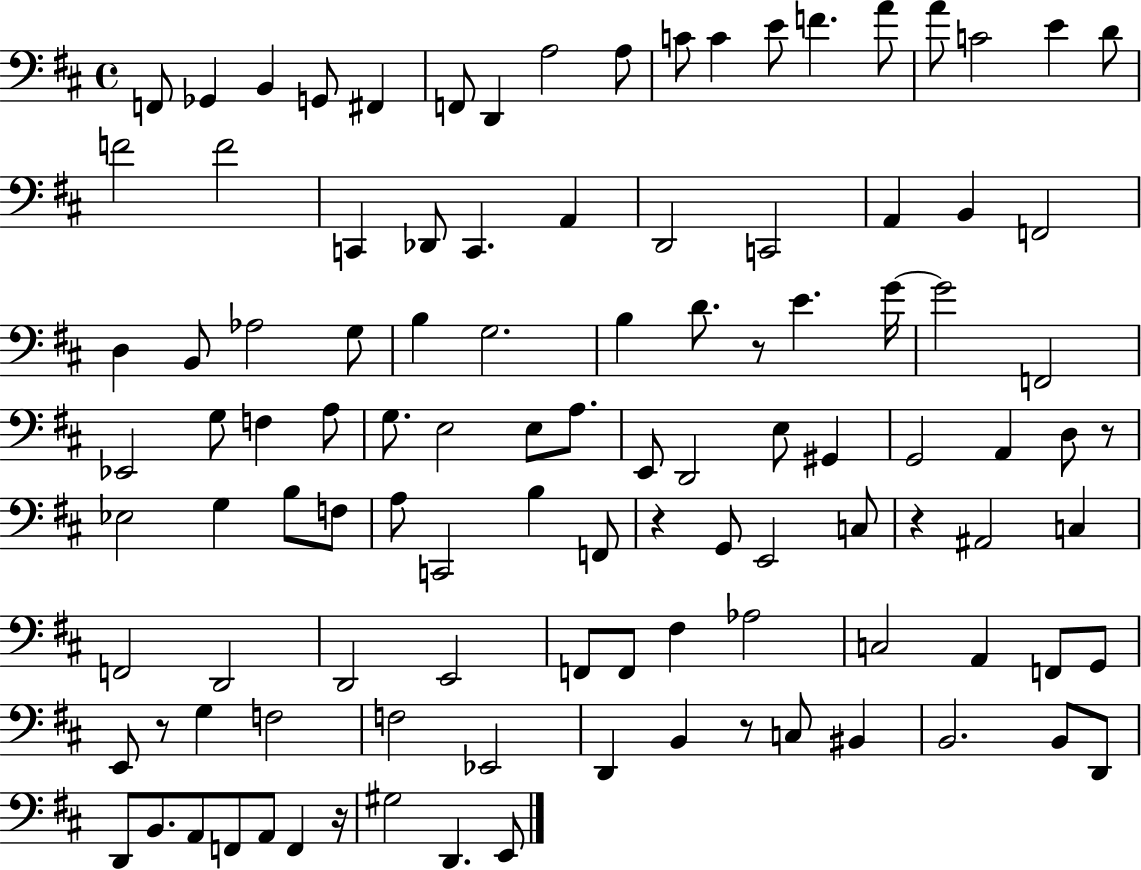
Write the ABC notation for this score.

X:1
T:
M:C
L:1/8
K:D clef=bass
=F,, _G,,2 B,,2 =G,, ^F,,2 | =F,, D,,2 A,4 A, | =C =C2 E =F3 A | A =C4 E2 D |
=F4 =F4 | =C,,2 _D,, =C,,3 A,,2 | D,,4 =C,,4 | A,,2 B,,2 =F,,4 |
D,2 B,, _A,4 G, | B,2 G,6 | B,2 D3/2 z E3 G/2- | G4 =F,,4 |
_E,,4 G, =F,2 A, | G,3/2 E,4 E, A,3/2 | E,, D,,4 E, ^G,,2 | G,,4 A,,2 D, z |
_E,4 G,2 B, =F, | A, =C,,4 B,2 =F,, | z2 G,, E,,4 =C, | z2 ^A,,4 =C,2 |
=F,,4 D,,4 | D,,4 E,,4 | =F,, =F,, ^F,2 _A,4 | =C,4 A,,2 =F,, G,, |
E,, z G,2 =F,4 | =F,4 _E,,4 | D,,2 B,,2 z =C, ^B,,2 | B,,6 B,, D,, |
D,, B,,3/2 A,, =F,, A,, =F,,2 z/2 | ^G,4 D,,3 E,, |]